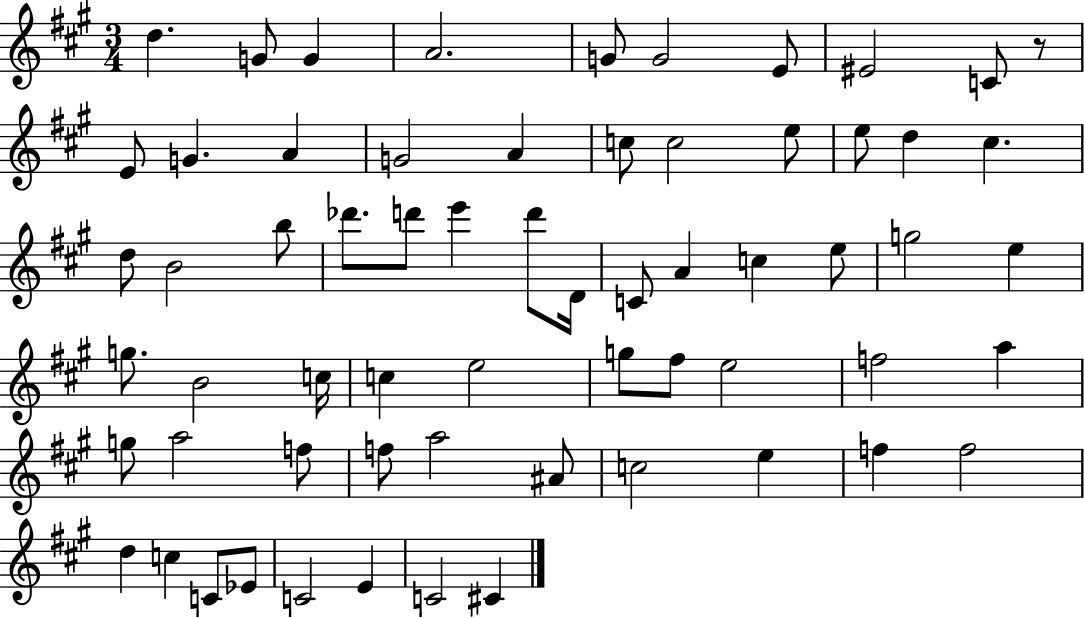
D5/q. G4/e G4/q A4/h. G4/e G4/h E4/e E#4/h C4/e R/e E4/e G4/q. A4/q G4/h A4/q C5/e C5/h E5/e E5/e D5/q C#5/q. D5/e B4/h B5/e Db6/e. D6/e E6/q D6/e D4/s C4/e A4/q C5/q E5/e G5/h E5/q G5/e. B4/h C5/s C5/q E5/h G5/e F#5/e E5/h F5/h A5/q G5/e A5/h F5/e F5/e A5/h A#4/e C5/h E5/q F5/q F5/h D5/q C5/q C4/e Eb4/e C4/h E4/q C4/h C#4/q